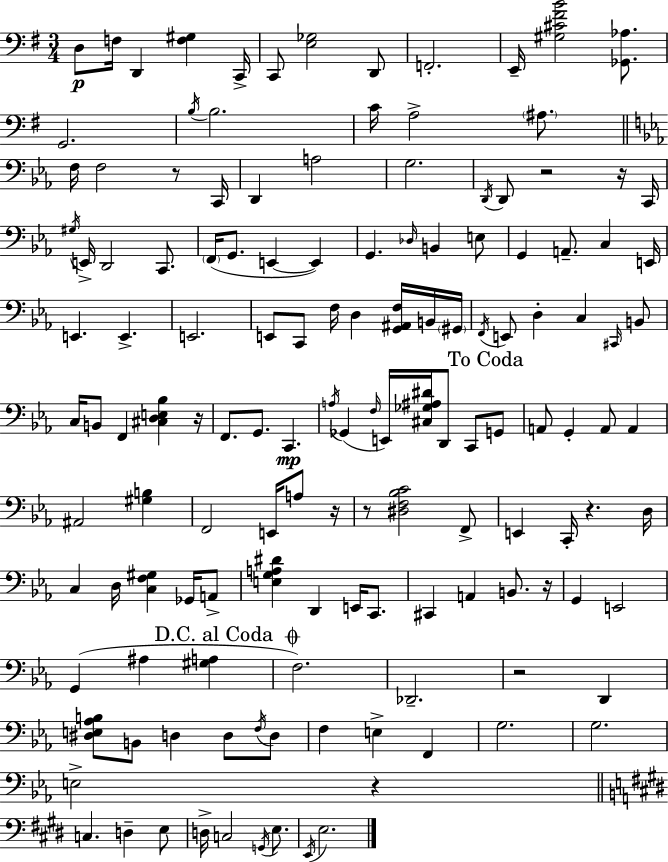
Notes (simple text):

D3/e F3/s D2/q [F3,G#3]/q C2/s C2/e [E3,Gb3]/h D2/e F2/h. E2/s [G#3,C#4,F#4,B4]/h [Gb2,Ab3]/e. G2/h. {B3/s} B3/h. C4/s A3/h A#3/e. F3/s F3/h R/e C2/s D2/q A3/h G3/h. {D2/s} D2/e R/h R/s C2/s {G#3/s} E2/s D2/h C2/e. F2/s G2/e. E2/q E2/q G2/q. {Db3/s} B2/q E3/e G2/q A2/e. C3/q E2/s E2/q. E2/q. E2/h. E2/e C2/e F3/s D3/q [G2,A#2,F3]/s B2/s G#2/s {F2/s} E2/e D3/q C3/q {C#2/s} B2/e C3/s B2/e F2/q [C#3,D3,E3,Bb3]/q R/s F2/e. G2/e. C2/q. {A3/s} Gb2/q {F3/s} E2/s [C#3,Gb3,A#3,D#4]/s D2/e C2/e G2/e A2/e G2/q A2/e A2/q A#2/h [G#3,B3]/q F2/h E2/s A3/e R/s R/e [D#3,F3,Bb3,C4]/h F2/e E2/q C2/s R/q. D3/s C3/q D3/s [C3,F3,G#3]/q Gb2/s A2/e [E3,G3,A3,D#4]/q D2/q E2/s C2/e. C#2/q A2/q B2/e. R/s G2/q E2/h G2/q A#3/q [G#3,A3]/q F3/h. Db2/h. R/h D2/q [D#3,E3,Ab3,B3]/e B2/e D3/q D3/e {F3/s} D3/e F3/q E3/q F2/q G3/h. G3/h. E3/h R/q C3/q. D3/q E3/e D3/s C3/h {G2/s} E3/e. {E2/s} E3/h.